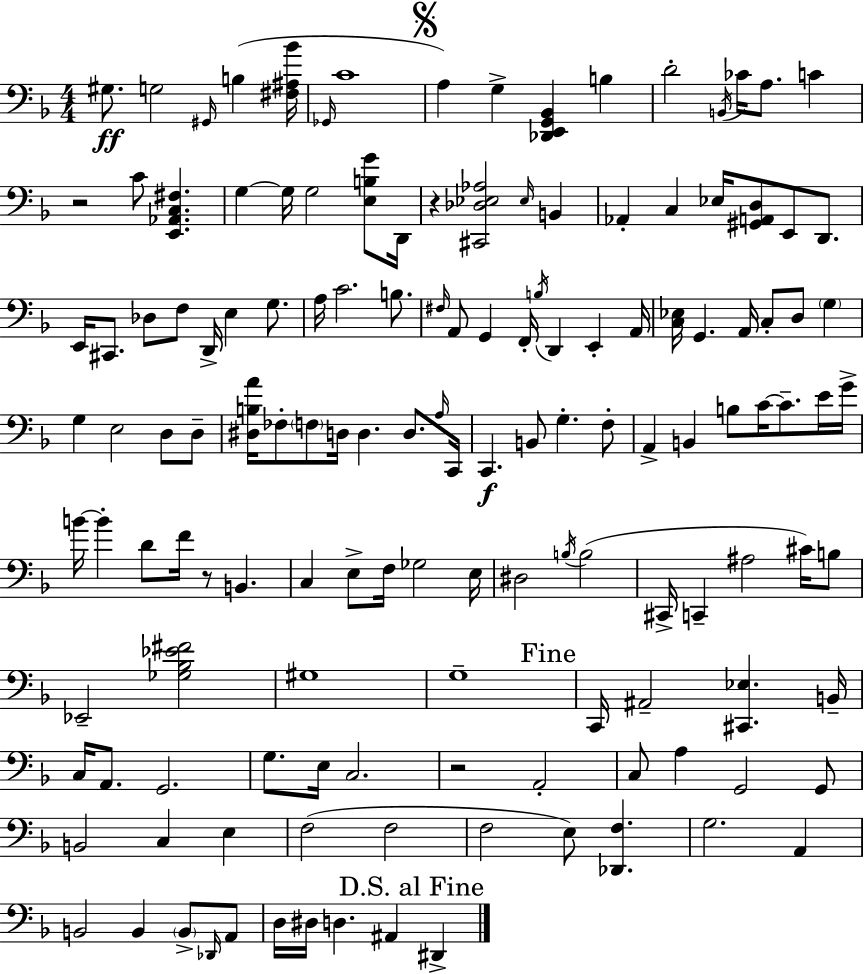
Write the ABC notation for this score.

X:1
T:
M:4/4
L:1/8
K:Dm clef=bass
!ff!^G,3/2 =G,4 {^G,,/2} (=B,2 [^F,^A,_B]/2 | {_G,,/2} C8 !segno!| A,2) !accent!G,2 [_D,,E,,G,,B,,]2 =B,2 | .D4 {/=B,,/2} _C/2 A,3/2 =C2 |
z4 C [E,,_A,,C,^F,]3 | G,2- G,/2 G,4 [E,=B,G] D,,/2 | z2 [^C,,_D,_E,_A,]4 {_E,/2} =B,,2 | ._A,,2 C,2 _E,/2 [^G,,=A,,D,] =E,, D,,3/2 |
E,,/2 ^C,,3/2 _D, F, !accent!=D,,/2 E,2 G,3/2 | A,/2 C6 =B,3/2 | {^F,/2} A,, G,,2 .=F,,/2 {/=B,/2} D,,2 .E,,2 A,,/2 | [C,_E,]/2 G,,3 A,,/2 .C, D, G,2 |
G,2 E,4 D, !tenuto!D, | [^D,=B,A]/2 ._F, =F, =D,/2 =D,3 =D,3/2 {A,/2} C,,/2 | !f!C,,3 =B,, .G,3 .F, | !accent!A,,2 =B,,2 =B, C/2- !tenuto!C3/2 E/2 !accent!G/2 |
=B/2- .=B2 D F/2 z =B,,3 | C,2 !accent!E, F,/2 _G,4 E,/2 | ^D,4 {/=B,/2} (=B,4 | !accent!^C,,/2 !tenuto!=C,,2 ^A,4 ^C/2) =B, |
!tenuto!_E,,4 [_G,B,_E^F]4 | ^G,8 | !tenuto!G,8 "^Fine"| C,,/2 !tenuto!^A,,4 [^C,,_E,]3 !tenuto!=B,,/2 |
C,/2 A,,3/2 G,,6 | G,3/2 E,/2 C,6 | z4 .A,,4 | C, A,2 G,,4 G,, |
=B,,4 C,2 E,2 | (F,4 F,4 | F,4 E,) [_D,,F,]3 | G,6 A,,2 |
=B,,4 =B,,2 !accent!=B,, {_D,,/2} A,, | D,/2 ^D,/2 =D,3 ^A,,2 !accent!^D,,2 "^D.S. al Fine"|]